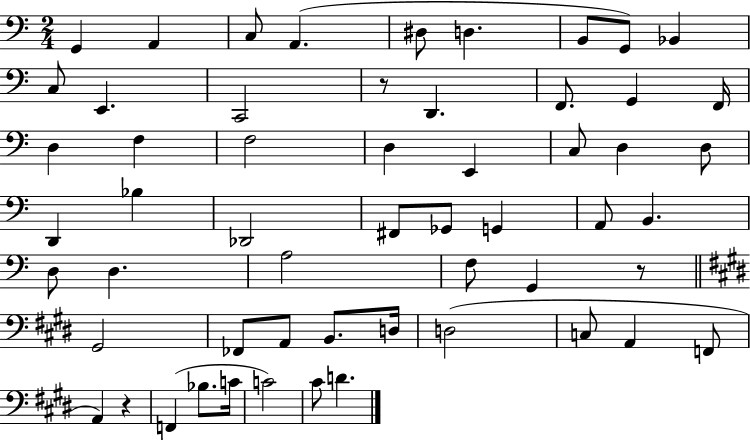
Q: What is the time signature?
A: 2/4